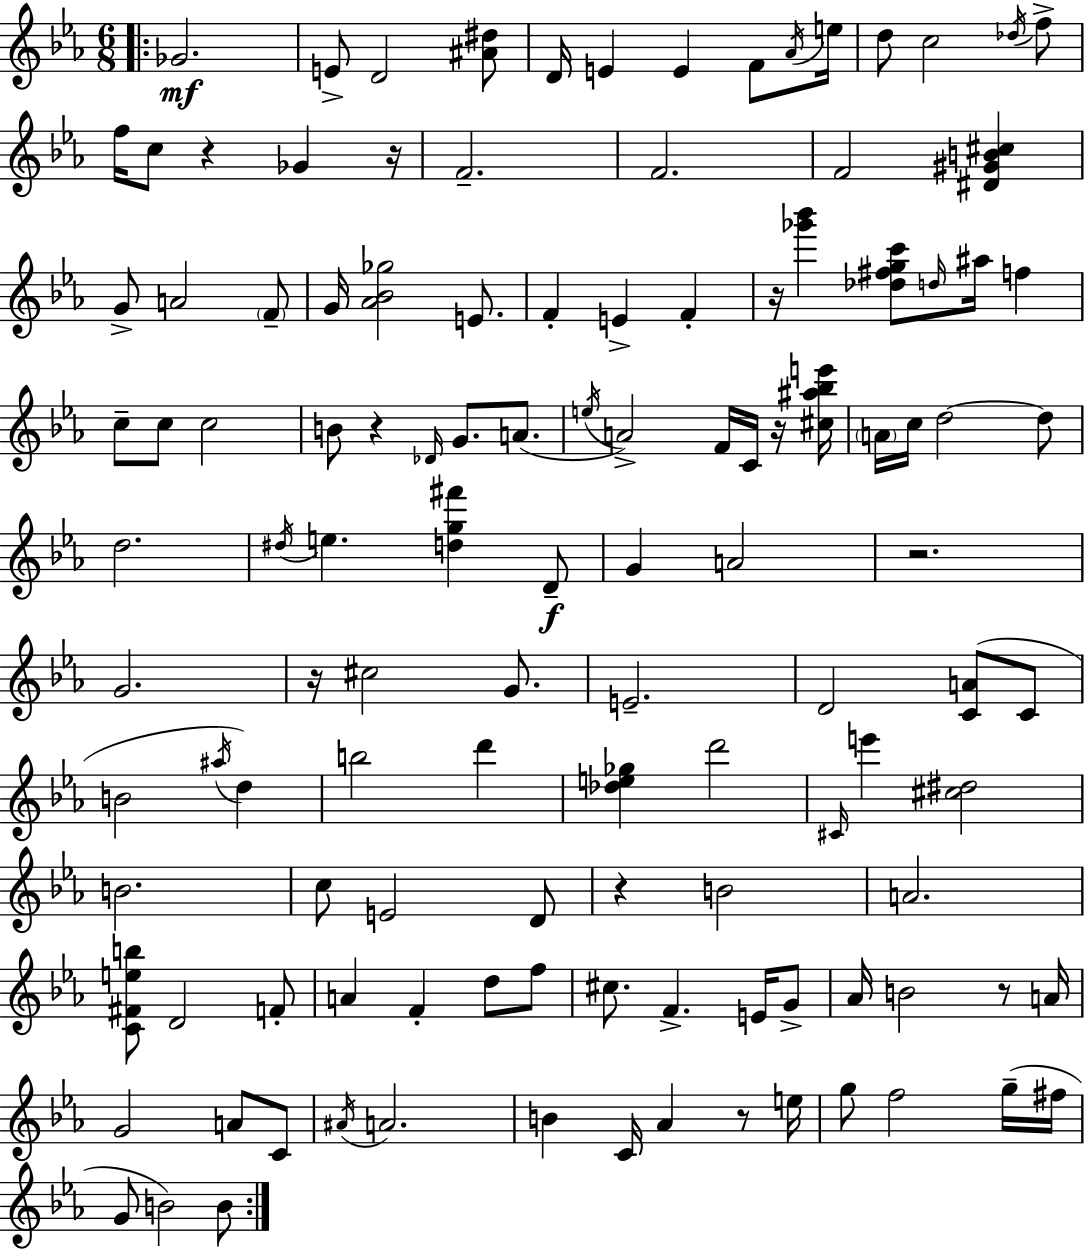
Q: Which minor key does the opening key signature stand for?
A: C minor